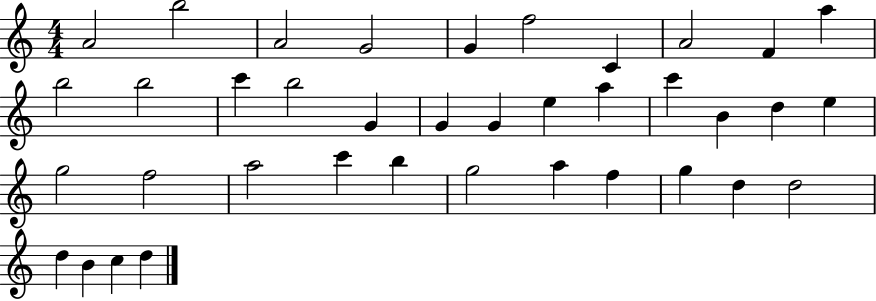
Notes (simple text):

A4/h B5/h A4/h G4/h G4/q F5/h C4/q A4/h F4/q A5/q B5/h B5/h C6/q B5/h G4/q G4/q G4/q E5/q A5/q C6/q B4/q D5/q E5/q G5/h F5/h A5/h C6/q B5/q G5/h A5/q F5/q G5/q D5/q D5/h D5/q B4/q C5/q D5/q